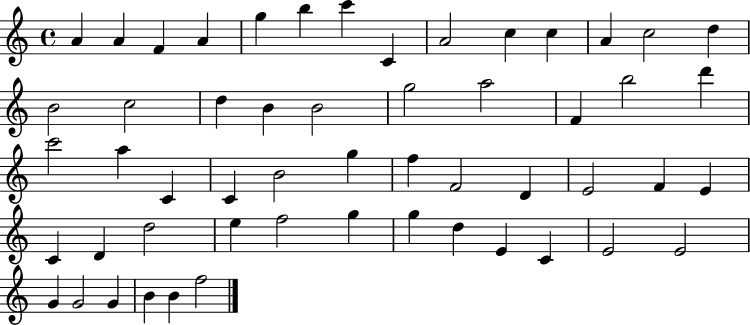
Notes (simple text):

A4/q A4/q F4/q A4/q G5/q B5/q C6/q C4/q A4/h C5/q C5/q A4/q C5/h D5/q B4/h C5/h D5/q B4/q B4/h G5/h A5/h F4/q B5/h D6/q C6/h A5/q C4/q C4/q B4/h G5/q F5/q F4/h D4/q E4/h F4/q E4/q C4/q D4/q D5/h E5/q F5/h G5/q G5/q D5/q E4/q C4/q E4/h E4/h G4/q G4/h G4/q B4/q B4/q F5/h